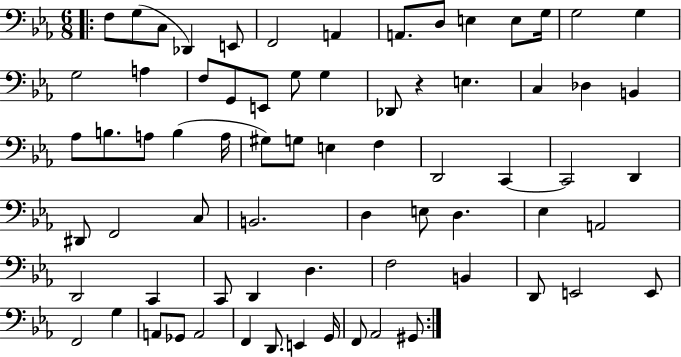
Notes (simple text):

F3/e G3/e C3/e Db2/q E2/e F2/h A2/q A2/e. D3/e E3/q E3/e G3/s G3/h G3/q G3/h A3/q F3/e G2/e E2/e G3/e G3/q Db2/e R/q E3/q. C3/q Db3/q B2/q Ab3/e B3/e. A3/e B3/q A3/s G#3/e G3/e E3/q F3/q D2/h C2/q C2/h D2/q D#2/e F2/h C3/e B2/h. D3/q E3/e D3/q. Eb3/q A2/h D2/h C2/q C2/e D2/q D3/q. F3/h B2/q D2/e E2/h E2/e F2/h G3/q A2/e Gb2/e A2/h F2/q D2/e. E2/q G2/s F2/e Ab2/h G#2/e